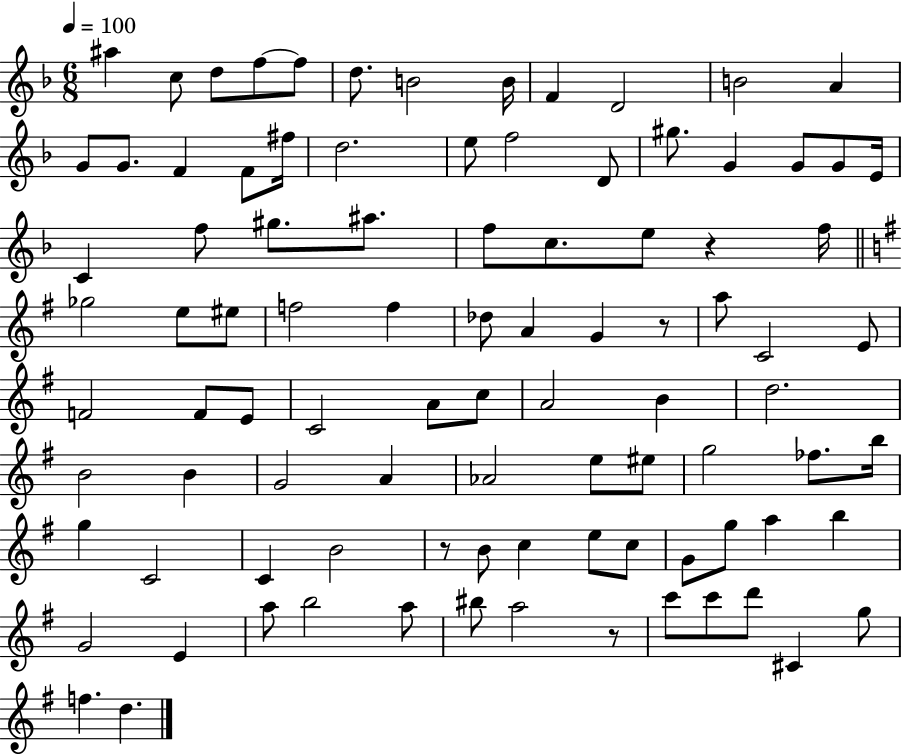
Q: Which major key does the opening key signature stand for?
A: F major